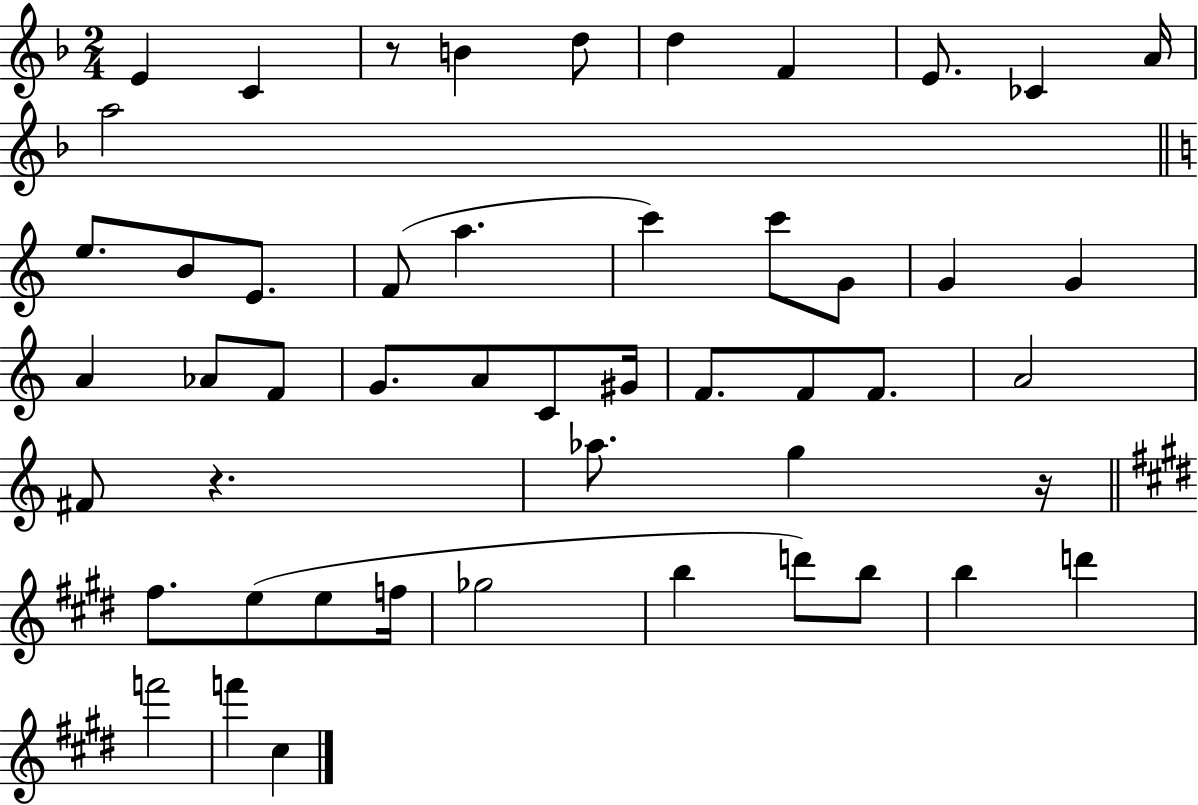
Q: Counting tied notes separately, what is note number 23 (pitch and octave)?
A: F4